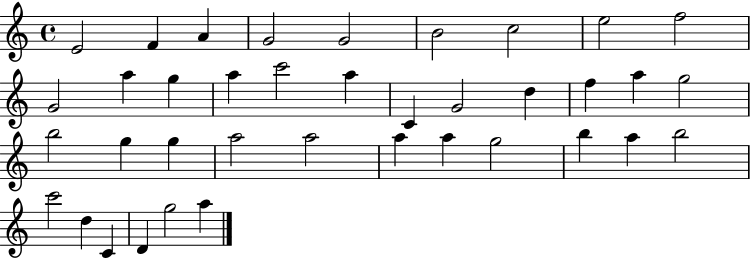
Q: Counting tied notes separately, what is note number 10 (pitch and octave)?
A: G4